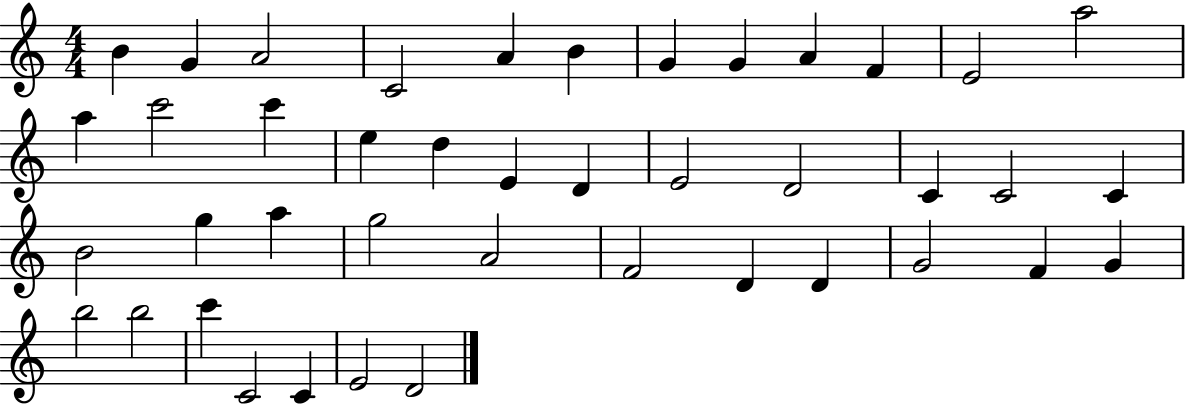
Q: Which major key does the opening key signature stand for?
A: C major